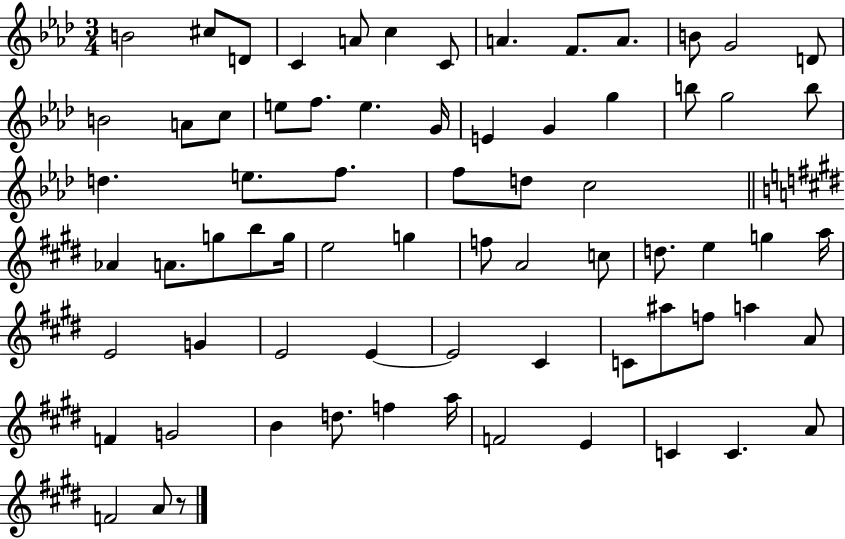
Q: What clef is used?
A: treble